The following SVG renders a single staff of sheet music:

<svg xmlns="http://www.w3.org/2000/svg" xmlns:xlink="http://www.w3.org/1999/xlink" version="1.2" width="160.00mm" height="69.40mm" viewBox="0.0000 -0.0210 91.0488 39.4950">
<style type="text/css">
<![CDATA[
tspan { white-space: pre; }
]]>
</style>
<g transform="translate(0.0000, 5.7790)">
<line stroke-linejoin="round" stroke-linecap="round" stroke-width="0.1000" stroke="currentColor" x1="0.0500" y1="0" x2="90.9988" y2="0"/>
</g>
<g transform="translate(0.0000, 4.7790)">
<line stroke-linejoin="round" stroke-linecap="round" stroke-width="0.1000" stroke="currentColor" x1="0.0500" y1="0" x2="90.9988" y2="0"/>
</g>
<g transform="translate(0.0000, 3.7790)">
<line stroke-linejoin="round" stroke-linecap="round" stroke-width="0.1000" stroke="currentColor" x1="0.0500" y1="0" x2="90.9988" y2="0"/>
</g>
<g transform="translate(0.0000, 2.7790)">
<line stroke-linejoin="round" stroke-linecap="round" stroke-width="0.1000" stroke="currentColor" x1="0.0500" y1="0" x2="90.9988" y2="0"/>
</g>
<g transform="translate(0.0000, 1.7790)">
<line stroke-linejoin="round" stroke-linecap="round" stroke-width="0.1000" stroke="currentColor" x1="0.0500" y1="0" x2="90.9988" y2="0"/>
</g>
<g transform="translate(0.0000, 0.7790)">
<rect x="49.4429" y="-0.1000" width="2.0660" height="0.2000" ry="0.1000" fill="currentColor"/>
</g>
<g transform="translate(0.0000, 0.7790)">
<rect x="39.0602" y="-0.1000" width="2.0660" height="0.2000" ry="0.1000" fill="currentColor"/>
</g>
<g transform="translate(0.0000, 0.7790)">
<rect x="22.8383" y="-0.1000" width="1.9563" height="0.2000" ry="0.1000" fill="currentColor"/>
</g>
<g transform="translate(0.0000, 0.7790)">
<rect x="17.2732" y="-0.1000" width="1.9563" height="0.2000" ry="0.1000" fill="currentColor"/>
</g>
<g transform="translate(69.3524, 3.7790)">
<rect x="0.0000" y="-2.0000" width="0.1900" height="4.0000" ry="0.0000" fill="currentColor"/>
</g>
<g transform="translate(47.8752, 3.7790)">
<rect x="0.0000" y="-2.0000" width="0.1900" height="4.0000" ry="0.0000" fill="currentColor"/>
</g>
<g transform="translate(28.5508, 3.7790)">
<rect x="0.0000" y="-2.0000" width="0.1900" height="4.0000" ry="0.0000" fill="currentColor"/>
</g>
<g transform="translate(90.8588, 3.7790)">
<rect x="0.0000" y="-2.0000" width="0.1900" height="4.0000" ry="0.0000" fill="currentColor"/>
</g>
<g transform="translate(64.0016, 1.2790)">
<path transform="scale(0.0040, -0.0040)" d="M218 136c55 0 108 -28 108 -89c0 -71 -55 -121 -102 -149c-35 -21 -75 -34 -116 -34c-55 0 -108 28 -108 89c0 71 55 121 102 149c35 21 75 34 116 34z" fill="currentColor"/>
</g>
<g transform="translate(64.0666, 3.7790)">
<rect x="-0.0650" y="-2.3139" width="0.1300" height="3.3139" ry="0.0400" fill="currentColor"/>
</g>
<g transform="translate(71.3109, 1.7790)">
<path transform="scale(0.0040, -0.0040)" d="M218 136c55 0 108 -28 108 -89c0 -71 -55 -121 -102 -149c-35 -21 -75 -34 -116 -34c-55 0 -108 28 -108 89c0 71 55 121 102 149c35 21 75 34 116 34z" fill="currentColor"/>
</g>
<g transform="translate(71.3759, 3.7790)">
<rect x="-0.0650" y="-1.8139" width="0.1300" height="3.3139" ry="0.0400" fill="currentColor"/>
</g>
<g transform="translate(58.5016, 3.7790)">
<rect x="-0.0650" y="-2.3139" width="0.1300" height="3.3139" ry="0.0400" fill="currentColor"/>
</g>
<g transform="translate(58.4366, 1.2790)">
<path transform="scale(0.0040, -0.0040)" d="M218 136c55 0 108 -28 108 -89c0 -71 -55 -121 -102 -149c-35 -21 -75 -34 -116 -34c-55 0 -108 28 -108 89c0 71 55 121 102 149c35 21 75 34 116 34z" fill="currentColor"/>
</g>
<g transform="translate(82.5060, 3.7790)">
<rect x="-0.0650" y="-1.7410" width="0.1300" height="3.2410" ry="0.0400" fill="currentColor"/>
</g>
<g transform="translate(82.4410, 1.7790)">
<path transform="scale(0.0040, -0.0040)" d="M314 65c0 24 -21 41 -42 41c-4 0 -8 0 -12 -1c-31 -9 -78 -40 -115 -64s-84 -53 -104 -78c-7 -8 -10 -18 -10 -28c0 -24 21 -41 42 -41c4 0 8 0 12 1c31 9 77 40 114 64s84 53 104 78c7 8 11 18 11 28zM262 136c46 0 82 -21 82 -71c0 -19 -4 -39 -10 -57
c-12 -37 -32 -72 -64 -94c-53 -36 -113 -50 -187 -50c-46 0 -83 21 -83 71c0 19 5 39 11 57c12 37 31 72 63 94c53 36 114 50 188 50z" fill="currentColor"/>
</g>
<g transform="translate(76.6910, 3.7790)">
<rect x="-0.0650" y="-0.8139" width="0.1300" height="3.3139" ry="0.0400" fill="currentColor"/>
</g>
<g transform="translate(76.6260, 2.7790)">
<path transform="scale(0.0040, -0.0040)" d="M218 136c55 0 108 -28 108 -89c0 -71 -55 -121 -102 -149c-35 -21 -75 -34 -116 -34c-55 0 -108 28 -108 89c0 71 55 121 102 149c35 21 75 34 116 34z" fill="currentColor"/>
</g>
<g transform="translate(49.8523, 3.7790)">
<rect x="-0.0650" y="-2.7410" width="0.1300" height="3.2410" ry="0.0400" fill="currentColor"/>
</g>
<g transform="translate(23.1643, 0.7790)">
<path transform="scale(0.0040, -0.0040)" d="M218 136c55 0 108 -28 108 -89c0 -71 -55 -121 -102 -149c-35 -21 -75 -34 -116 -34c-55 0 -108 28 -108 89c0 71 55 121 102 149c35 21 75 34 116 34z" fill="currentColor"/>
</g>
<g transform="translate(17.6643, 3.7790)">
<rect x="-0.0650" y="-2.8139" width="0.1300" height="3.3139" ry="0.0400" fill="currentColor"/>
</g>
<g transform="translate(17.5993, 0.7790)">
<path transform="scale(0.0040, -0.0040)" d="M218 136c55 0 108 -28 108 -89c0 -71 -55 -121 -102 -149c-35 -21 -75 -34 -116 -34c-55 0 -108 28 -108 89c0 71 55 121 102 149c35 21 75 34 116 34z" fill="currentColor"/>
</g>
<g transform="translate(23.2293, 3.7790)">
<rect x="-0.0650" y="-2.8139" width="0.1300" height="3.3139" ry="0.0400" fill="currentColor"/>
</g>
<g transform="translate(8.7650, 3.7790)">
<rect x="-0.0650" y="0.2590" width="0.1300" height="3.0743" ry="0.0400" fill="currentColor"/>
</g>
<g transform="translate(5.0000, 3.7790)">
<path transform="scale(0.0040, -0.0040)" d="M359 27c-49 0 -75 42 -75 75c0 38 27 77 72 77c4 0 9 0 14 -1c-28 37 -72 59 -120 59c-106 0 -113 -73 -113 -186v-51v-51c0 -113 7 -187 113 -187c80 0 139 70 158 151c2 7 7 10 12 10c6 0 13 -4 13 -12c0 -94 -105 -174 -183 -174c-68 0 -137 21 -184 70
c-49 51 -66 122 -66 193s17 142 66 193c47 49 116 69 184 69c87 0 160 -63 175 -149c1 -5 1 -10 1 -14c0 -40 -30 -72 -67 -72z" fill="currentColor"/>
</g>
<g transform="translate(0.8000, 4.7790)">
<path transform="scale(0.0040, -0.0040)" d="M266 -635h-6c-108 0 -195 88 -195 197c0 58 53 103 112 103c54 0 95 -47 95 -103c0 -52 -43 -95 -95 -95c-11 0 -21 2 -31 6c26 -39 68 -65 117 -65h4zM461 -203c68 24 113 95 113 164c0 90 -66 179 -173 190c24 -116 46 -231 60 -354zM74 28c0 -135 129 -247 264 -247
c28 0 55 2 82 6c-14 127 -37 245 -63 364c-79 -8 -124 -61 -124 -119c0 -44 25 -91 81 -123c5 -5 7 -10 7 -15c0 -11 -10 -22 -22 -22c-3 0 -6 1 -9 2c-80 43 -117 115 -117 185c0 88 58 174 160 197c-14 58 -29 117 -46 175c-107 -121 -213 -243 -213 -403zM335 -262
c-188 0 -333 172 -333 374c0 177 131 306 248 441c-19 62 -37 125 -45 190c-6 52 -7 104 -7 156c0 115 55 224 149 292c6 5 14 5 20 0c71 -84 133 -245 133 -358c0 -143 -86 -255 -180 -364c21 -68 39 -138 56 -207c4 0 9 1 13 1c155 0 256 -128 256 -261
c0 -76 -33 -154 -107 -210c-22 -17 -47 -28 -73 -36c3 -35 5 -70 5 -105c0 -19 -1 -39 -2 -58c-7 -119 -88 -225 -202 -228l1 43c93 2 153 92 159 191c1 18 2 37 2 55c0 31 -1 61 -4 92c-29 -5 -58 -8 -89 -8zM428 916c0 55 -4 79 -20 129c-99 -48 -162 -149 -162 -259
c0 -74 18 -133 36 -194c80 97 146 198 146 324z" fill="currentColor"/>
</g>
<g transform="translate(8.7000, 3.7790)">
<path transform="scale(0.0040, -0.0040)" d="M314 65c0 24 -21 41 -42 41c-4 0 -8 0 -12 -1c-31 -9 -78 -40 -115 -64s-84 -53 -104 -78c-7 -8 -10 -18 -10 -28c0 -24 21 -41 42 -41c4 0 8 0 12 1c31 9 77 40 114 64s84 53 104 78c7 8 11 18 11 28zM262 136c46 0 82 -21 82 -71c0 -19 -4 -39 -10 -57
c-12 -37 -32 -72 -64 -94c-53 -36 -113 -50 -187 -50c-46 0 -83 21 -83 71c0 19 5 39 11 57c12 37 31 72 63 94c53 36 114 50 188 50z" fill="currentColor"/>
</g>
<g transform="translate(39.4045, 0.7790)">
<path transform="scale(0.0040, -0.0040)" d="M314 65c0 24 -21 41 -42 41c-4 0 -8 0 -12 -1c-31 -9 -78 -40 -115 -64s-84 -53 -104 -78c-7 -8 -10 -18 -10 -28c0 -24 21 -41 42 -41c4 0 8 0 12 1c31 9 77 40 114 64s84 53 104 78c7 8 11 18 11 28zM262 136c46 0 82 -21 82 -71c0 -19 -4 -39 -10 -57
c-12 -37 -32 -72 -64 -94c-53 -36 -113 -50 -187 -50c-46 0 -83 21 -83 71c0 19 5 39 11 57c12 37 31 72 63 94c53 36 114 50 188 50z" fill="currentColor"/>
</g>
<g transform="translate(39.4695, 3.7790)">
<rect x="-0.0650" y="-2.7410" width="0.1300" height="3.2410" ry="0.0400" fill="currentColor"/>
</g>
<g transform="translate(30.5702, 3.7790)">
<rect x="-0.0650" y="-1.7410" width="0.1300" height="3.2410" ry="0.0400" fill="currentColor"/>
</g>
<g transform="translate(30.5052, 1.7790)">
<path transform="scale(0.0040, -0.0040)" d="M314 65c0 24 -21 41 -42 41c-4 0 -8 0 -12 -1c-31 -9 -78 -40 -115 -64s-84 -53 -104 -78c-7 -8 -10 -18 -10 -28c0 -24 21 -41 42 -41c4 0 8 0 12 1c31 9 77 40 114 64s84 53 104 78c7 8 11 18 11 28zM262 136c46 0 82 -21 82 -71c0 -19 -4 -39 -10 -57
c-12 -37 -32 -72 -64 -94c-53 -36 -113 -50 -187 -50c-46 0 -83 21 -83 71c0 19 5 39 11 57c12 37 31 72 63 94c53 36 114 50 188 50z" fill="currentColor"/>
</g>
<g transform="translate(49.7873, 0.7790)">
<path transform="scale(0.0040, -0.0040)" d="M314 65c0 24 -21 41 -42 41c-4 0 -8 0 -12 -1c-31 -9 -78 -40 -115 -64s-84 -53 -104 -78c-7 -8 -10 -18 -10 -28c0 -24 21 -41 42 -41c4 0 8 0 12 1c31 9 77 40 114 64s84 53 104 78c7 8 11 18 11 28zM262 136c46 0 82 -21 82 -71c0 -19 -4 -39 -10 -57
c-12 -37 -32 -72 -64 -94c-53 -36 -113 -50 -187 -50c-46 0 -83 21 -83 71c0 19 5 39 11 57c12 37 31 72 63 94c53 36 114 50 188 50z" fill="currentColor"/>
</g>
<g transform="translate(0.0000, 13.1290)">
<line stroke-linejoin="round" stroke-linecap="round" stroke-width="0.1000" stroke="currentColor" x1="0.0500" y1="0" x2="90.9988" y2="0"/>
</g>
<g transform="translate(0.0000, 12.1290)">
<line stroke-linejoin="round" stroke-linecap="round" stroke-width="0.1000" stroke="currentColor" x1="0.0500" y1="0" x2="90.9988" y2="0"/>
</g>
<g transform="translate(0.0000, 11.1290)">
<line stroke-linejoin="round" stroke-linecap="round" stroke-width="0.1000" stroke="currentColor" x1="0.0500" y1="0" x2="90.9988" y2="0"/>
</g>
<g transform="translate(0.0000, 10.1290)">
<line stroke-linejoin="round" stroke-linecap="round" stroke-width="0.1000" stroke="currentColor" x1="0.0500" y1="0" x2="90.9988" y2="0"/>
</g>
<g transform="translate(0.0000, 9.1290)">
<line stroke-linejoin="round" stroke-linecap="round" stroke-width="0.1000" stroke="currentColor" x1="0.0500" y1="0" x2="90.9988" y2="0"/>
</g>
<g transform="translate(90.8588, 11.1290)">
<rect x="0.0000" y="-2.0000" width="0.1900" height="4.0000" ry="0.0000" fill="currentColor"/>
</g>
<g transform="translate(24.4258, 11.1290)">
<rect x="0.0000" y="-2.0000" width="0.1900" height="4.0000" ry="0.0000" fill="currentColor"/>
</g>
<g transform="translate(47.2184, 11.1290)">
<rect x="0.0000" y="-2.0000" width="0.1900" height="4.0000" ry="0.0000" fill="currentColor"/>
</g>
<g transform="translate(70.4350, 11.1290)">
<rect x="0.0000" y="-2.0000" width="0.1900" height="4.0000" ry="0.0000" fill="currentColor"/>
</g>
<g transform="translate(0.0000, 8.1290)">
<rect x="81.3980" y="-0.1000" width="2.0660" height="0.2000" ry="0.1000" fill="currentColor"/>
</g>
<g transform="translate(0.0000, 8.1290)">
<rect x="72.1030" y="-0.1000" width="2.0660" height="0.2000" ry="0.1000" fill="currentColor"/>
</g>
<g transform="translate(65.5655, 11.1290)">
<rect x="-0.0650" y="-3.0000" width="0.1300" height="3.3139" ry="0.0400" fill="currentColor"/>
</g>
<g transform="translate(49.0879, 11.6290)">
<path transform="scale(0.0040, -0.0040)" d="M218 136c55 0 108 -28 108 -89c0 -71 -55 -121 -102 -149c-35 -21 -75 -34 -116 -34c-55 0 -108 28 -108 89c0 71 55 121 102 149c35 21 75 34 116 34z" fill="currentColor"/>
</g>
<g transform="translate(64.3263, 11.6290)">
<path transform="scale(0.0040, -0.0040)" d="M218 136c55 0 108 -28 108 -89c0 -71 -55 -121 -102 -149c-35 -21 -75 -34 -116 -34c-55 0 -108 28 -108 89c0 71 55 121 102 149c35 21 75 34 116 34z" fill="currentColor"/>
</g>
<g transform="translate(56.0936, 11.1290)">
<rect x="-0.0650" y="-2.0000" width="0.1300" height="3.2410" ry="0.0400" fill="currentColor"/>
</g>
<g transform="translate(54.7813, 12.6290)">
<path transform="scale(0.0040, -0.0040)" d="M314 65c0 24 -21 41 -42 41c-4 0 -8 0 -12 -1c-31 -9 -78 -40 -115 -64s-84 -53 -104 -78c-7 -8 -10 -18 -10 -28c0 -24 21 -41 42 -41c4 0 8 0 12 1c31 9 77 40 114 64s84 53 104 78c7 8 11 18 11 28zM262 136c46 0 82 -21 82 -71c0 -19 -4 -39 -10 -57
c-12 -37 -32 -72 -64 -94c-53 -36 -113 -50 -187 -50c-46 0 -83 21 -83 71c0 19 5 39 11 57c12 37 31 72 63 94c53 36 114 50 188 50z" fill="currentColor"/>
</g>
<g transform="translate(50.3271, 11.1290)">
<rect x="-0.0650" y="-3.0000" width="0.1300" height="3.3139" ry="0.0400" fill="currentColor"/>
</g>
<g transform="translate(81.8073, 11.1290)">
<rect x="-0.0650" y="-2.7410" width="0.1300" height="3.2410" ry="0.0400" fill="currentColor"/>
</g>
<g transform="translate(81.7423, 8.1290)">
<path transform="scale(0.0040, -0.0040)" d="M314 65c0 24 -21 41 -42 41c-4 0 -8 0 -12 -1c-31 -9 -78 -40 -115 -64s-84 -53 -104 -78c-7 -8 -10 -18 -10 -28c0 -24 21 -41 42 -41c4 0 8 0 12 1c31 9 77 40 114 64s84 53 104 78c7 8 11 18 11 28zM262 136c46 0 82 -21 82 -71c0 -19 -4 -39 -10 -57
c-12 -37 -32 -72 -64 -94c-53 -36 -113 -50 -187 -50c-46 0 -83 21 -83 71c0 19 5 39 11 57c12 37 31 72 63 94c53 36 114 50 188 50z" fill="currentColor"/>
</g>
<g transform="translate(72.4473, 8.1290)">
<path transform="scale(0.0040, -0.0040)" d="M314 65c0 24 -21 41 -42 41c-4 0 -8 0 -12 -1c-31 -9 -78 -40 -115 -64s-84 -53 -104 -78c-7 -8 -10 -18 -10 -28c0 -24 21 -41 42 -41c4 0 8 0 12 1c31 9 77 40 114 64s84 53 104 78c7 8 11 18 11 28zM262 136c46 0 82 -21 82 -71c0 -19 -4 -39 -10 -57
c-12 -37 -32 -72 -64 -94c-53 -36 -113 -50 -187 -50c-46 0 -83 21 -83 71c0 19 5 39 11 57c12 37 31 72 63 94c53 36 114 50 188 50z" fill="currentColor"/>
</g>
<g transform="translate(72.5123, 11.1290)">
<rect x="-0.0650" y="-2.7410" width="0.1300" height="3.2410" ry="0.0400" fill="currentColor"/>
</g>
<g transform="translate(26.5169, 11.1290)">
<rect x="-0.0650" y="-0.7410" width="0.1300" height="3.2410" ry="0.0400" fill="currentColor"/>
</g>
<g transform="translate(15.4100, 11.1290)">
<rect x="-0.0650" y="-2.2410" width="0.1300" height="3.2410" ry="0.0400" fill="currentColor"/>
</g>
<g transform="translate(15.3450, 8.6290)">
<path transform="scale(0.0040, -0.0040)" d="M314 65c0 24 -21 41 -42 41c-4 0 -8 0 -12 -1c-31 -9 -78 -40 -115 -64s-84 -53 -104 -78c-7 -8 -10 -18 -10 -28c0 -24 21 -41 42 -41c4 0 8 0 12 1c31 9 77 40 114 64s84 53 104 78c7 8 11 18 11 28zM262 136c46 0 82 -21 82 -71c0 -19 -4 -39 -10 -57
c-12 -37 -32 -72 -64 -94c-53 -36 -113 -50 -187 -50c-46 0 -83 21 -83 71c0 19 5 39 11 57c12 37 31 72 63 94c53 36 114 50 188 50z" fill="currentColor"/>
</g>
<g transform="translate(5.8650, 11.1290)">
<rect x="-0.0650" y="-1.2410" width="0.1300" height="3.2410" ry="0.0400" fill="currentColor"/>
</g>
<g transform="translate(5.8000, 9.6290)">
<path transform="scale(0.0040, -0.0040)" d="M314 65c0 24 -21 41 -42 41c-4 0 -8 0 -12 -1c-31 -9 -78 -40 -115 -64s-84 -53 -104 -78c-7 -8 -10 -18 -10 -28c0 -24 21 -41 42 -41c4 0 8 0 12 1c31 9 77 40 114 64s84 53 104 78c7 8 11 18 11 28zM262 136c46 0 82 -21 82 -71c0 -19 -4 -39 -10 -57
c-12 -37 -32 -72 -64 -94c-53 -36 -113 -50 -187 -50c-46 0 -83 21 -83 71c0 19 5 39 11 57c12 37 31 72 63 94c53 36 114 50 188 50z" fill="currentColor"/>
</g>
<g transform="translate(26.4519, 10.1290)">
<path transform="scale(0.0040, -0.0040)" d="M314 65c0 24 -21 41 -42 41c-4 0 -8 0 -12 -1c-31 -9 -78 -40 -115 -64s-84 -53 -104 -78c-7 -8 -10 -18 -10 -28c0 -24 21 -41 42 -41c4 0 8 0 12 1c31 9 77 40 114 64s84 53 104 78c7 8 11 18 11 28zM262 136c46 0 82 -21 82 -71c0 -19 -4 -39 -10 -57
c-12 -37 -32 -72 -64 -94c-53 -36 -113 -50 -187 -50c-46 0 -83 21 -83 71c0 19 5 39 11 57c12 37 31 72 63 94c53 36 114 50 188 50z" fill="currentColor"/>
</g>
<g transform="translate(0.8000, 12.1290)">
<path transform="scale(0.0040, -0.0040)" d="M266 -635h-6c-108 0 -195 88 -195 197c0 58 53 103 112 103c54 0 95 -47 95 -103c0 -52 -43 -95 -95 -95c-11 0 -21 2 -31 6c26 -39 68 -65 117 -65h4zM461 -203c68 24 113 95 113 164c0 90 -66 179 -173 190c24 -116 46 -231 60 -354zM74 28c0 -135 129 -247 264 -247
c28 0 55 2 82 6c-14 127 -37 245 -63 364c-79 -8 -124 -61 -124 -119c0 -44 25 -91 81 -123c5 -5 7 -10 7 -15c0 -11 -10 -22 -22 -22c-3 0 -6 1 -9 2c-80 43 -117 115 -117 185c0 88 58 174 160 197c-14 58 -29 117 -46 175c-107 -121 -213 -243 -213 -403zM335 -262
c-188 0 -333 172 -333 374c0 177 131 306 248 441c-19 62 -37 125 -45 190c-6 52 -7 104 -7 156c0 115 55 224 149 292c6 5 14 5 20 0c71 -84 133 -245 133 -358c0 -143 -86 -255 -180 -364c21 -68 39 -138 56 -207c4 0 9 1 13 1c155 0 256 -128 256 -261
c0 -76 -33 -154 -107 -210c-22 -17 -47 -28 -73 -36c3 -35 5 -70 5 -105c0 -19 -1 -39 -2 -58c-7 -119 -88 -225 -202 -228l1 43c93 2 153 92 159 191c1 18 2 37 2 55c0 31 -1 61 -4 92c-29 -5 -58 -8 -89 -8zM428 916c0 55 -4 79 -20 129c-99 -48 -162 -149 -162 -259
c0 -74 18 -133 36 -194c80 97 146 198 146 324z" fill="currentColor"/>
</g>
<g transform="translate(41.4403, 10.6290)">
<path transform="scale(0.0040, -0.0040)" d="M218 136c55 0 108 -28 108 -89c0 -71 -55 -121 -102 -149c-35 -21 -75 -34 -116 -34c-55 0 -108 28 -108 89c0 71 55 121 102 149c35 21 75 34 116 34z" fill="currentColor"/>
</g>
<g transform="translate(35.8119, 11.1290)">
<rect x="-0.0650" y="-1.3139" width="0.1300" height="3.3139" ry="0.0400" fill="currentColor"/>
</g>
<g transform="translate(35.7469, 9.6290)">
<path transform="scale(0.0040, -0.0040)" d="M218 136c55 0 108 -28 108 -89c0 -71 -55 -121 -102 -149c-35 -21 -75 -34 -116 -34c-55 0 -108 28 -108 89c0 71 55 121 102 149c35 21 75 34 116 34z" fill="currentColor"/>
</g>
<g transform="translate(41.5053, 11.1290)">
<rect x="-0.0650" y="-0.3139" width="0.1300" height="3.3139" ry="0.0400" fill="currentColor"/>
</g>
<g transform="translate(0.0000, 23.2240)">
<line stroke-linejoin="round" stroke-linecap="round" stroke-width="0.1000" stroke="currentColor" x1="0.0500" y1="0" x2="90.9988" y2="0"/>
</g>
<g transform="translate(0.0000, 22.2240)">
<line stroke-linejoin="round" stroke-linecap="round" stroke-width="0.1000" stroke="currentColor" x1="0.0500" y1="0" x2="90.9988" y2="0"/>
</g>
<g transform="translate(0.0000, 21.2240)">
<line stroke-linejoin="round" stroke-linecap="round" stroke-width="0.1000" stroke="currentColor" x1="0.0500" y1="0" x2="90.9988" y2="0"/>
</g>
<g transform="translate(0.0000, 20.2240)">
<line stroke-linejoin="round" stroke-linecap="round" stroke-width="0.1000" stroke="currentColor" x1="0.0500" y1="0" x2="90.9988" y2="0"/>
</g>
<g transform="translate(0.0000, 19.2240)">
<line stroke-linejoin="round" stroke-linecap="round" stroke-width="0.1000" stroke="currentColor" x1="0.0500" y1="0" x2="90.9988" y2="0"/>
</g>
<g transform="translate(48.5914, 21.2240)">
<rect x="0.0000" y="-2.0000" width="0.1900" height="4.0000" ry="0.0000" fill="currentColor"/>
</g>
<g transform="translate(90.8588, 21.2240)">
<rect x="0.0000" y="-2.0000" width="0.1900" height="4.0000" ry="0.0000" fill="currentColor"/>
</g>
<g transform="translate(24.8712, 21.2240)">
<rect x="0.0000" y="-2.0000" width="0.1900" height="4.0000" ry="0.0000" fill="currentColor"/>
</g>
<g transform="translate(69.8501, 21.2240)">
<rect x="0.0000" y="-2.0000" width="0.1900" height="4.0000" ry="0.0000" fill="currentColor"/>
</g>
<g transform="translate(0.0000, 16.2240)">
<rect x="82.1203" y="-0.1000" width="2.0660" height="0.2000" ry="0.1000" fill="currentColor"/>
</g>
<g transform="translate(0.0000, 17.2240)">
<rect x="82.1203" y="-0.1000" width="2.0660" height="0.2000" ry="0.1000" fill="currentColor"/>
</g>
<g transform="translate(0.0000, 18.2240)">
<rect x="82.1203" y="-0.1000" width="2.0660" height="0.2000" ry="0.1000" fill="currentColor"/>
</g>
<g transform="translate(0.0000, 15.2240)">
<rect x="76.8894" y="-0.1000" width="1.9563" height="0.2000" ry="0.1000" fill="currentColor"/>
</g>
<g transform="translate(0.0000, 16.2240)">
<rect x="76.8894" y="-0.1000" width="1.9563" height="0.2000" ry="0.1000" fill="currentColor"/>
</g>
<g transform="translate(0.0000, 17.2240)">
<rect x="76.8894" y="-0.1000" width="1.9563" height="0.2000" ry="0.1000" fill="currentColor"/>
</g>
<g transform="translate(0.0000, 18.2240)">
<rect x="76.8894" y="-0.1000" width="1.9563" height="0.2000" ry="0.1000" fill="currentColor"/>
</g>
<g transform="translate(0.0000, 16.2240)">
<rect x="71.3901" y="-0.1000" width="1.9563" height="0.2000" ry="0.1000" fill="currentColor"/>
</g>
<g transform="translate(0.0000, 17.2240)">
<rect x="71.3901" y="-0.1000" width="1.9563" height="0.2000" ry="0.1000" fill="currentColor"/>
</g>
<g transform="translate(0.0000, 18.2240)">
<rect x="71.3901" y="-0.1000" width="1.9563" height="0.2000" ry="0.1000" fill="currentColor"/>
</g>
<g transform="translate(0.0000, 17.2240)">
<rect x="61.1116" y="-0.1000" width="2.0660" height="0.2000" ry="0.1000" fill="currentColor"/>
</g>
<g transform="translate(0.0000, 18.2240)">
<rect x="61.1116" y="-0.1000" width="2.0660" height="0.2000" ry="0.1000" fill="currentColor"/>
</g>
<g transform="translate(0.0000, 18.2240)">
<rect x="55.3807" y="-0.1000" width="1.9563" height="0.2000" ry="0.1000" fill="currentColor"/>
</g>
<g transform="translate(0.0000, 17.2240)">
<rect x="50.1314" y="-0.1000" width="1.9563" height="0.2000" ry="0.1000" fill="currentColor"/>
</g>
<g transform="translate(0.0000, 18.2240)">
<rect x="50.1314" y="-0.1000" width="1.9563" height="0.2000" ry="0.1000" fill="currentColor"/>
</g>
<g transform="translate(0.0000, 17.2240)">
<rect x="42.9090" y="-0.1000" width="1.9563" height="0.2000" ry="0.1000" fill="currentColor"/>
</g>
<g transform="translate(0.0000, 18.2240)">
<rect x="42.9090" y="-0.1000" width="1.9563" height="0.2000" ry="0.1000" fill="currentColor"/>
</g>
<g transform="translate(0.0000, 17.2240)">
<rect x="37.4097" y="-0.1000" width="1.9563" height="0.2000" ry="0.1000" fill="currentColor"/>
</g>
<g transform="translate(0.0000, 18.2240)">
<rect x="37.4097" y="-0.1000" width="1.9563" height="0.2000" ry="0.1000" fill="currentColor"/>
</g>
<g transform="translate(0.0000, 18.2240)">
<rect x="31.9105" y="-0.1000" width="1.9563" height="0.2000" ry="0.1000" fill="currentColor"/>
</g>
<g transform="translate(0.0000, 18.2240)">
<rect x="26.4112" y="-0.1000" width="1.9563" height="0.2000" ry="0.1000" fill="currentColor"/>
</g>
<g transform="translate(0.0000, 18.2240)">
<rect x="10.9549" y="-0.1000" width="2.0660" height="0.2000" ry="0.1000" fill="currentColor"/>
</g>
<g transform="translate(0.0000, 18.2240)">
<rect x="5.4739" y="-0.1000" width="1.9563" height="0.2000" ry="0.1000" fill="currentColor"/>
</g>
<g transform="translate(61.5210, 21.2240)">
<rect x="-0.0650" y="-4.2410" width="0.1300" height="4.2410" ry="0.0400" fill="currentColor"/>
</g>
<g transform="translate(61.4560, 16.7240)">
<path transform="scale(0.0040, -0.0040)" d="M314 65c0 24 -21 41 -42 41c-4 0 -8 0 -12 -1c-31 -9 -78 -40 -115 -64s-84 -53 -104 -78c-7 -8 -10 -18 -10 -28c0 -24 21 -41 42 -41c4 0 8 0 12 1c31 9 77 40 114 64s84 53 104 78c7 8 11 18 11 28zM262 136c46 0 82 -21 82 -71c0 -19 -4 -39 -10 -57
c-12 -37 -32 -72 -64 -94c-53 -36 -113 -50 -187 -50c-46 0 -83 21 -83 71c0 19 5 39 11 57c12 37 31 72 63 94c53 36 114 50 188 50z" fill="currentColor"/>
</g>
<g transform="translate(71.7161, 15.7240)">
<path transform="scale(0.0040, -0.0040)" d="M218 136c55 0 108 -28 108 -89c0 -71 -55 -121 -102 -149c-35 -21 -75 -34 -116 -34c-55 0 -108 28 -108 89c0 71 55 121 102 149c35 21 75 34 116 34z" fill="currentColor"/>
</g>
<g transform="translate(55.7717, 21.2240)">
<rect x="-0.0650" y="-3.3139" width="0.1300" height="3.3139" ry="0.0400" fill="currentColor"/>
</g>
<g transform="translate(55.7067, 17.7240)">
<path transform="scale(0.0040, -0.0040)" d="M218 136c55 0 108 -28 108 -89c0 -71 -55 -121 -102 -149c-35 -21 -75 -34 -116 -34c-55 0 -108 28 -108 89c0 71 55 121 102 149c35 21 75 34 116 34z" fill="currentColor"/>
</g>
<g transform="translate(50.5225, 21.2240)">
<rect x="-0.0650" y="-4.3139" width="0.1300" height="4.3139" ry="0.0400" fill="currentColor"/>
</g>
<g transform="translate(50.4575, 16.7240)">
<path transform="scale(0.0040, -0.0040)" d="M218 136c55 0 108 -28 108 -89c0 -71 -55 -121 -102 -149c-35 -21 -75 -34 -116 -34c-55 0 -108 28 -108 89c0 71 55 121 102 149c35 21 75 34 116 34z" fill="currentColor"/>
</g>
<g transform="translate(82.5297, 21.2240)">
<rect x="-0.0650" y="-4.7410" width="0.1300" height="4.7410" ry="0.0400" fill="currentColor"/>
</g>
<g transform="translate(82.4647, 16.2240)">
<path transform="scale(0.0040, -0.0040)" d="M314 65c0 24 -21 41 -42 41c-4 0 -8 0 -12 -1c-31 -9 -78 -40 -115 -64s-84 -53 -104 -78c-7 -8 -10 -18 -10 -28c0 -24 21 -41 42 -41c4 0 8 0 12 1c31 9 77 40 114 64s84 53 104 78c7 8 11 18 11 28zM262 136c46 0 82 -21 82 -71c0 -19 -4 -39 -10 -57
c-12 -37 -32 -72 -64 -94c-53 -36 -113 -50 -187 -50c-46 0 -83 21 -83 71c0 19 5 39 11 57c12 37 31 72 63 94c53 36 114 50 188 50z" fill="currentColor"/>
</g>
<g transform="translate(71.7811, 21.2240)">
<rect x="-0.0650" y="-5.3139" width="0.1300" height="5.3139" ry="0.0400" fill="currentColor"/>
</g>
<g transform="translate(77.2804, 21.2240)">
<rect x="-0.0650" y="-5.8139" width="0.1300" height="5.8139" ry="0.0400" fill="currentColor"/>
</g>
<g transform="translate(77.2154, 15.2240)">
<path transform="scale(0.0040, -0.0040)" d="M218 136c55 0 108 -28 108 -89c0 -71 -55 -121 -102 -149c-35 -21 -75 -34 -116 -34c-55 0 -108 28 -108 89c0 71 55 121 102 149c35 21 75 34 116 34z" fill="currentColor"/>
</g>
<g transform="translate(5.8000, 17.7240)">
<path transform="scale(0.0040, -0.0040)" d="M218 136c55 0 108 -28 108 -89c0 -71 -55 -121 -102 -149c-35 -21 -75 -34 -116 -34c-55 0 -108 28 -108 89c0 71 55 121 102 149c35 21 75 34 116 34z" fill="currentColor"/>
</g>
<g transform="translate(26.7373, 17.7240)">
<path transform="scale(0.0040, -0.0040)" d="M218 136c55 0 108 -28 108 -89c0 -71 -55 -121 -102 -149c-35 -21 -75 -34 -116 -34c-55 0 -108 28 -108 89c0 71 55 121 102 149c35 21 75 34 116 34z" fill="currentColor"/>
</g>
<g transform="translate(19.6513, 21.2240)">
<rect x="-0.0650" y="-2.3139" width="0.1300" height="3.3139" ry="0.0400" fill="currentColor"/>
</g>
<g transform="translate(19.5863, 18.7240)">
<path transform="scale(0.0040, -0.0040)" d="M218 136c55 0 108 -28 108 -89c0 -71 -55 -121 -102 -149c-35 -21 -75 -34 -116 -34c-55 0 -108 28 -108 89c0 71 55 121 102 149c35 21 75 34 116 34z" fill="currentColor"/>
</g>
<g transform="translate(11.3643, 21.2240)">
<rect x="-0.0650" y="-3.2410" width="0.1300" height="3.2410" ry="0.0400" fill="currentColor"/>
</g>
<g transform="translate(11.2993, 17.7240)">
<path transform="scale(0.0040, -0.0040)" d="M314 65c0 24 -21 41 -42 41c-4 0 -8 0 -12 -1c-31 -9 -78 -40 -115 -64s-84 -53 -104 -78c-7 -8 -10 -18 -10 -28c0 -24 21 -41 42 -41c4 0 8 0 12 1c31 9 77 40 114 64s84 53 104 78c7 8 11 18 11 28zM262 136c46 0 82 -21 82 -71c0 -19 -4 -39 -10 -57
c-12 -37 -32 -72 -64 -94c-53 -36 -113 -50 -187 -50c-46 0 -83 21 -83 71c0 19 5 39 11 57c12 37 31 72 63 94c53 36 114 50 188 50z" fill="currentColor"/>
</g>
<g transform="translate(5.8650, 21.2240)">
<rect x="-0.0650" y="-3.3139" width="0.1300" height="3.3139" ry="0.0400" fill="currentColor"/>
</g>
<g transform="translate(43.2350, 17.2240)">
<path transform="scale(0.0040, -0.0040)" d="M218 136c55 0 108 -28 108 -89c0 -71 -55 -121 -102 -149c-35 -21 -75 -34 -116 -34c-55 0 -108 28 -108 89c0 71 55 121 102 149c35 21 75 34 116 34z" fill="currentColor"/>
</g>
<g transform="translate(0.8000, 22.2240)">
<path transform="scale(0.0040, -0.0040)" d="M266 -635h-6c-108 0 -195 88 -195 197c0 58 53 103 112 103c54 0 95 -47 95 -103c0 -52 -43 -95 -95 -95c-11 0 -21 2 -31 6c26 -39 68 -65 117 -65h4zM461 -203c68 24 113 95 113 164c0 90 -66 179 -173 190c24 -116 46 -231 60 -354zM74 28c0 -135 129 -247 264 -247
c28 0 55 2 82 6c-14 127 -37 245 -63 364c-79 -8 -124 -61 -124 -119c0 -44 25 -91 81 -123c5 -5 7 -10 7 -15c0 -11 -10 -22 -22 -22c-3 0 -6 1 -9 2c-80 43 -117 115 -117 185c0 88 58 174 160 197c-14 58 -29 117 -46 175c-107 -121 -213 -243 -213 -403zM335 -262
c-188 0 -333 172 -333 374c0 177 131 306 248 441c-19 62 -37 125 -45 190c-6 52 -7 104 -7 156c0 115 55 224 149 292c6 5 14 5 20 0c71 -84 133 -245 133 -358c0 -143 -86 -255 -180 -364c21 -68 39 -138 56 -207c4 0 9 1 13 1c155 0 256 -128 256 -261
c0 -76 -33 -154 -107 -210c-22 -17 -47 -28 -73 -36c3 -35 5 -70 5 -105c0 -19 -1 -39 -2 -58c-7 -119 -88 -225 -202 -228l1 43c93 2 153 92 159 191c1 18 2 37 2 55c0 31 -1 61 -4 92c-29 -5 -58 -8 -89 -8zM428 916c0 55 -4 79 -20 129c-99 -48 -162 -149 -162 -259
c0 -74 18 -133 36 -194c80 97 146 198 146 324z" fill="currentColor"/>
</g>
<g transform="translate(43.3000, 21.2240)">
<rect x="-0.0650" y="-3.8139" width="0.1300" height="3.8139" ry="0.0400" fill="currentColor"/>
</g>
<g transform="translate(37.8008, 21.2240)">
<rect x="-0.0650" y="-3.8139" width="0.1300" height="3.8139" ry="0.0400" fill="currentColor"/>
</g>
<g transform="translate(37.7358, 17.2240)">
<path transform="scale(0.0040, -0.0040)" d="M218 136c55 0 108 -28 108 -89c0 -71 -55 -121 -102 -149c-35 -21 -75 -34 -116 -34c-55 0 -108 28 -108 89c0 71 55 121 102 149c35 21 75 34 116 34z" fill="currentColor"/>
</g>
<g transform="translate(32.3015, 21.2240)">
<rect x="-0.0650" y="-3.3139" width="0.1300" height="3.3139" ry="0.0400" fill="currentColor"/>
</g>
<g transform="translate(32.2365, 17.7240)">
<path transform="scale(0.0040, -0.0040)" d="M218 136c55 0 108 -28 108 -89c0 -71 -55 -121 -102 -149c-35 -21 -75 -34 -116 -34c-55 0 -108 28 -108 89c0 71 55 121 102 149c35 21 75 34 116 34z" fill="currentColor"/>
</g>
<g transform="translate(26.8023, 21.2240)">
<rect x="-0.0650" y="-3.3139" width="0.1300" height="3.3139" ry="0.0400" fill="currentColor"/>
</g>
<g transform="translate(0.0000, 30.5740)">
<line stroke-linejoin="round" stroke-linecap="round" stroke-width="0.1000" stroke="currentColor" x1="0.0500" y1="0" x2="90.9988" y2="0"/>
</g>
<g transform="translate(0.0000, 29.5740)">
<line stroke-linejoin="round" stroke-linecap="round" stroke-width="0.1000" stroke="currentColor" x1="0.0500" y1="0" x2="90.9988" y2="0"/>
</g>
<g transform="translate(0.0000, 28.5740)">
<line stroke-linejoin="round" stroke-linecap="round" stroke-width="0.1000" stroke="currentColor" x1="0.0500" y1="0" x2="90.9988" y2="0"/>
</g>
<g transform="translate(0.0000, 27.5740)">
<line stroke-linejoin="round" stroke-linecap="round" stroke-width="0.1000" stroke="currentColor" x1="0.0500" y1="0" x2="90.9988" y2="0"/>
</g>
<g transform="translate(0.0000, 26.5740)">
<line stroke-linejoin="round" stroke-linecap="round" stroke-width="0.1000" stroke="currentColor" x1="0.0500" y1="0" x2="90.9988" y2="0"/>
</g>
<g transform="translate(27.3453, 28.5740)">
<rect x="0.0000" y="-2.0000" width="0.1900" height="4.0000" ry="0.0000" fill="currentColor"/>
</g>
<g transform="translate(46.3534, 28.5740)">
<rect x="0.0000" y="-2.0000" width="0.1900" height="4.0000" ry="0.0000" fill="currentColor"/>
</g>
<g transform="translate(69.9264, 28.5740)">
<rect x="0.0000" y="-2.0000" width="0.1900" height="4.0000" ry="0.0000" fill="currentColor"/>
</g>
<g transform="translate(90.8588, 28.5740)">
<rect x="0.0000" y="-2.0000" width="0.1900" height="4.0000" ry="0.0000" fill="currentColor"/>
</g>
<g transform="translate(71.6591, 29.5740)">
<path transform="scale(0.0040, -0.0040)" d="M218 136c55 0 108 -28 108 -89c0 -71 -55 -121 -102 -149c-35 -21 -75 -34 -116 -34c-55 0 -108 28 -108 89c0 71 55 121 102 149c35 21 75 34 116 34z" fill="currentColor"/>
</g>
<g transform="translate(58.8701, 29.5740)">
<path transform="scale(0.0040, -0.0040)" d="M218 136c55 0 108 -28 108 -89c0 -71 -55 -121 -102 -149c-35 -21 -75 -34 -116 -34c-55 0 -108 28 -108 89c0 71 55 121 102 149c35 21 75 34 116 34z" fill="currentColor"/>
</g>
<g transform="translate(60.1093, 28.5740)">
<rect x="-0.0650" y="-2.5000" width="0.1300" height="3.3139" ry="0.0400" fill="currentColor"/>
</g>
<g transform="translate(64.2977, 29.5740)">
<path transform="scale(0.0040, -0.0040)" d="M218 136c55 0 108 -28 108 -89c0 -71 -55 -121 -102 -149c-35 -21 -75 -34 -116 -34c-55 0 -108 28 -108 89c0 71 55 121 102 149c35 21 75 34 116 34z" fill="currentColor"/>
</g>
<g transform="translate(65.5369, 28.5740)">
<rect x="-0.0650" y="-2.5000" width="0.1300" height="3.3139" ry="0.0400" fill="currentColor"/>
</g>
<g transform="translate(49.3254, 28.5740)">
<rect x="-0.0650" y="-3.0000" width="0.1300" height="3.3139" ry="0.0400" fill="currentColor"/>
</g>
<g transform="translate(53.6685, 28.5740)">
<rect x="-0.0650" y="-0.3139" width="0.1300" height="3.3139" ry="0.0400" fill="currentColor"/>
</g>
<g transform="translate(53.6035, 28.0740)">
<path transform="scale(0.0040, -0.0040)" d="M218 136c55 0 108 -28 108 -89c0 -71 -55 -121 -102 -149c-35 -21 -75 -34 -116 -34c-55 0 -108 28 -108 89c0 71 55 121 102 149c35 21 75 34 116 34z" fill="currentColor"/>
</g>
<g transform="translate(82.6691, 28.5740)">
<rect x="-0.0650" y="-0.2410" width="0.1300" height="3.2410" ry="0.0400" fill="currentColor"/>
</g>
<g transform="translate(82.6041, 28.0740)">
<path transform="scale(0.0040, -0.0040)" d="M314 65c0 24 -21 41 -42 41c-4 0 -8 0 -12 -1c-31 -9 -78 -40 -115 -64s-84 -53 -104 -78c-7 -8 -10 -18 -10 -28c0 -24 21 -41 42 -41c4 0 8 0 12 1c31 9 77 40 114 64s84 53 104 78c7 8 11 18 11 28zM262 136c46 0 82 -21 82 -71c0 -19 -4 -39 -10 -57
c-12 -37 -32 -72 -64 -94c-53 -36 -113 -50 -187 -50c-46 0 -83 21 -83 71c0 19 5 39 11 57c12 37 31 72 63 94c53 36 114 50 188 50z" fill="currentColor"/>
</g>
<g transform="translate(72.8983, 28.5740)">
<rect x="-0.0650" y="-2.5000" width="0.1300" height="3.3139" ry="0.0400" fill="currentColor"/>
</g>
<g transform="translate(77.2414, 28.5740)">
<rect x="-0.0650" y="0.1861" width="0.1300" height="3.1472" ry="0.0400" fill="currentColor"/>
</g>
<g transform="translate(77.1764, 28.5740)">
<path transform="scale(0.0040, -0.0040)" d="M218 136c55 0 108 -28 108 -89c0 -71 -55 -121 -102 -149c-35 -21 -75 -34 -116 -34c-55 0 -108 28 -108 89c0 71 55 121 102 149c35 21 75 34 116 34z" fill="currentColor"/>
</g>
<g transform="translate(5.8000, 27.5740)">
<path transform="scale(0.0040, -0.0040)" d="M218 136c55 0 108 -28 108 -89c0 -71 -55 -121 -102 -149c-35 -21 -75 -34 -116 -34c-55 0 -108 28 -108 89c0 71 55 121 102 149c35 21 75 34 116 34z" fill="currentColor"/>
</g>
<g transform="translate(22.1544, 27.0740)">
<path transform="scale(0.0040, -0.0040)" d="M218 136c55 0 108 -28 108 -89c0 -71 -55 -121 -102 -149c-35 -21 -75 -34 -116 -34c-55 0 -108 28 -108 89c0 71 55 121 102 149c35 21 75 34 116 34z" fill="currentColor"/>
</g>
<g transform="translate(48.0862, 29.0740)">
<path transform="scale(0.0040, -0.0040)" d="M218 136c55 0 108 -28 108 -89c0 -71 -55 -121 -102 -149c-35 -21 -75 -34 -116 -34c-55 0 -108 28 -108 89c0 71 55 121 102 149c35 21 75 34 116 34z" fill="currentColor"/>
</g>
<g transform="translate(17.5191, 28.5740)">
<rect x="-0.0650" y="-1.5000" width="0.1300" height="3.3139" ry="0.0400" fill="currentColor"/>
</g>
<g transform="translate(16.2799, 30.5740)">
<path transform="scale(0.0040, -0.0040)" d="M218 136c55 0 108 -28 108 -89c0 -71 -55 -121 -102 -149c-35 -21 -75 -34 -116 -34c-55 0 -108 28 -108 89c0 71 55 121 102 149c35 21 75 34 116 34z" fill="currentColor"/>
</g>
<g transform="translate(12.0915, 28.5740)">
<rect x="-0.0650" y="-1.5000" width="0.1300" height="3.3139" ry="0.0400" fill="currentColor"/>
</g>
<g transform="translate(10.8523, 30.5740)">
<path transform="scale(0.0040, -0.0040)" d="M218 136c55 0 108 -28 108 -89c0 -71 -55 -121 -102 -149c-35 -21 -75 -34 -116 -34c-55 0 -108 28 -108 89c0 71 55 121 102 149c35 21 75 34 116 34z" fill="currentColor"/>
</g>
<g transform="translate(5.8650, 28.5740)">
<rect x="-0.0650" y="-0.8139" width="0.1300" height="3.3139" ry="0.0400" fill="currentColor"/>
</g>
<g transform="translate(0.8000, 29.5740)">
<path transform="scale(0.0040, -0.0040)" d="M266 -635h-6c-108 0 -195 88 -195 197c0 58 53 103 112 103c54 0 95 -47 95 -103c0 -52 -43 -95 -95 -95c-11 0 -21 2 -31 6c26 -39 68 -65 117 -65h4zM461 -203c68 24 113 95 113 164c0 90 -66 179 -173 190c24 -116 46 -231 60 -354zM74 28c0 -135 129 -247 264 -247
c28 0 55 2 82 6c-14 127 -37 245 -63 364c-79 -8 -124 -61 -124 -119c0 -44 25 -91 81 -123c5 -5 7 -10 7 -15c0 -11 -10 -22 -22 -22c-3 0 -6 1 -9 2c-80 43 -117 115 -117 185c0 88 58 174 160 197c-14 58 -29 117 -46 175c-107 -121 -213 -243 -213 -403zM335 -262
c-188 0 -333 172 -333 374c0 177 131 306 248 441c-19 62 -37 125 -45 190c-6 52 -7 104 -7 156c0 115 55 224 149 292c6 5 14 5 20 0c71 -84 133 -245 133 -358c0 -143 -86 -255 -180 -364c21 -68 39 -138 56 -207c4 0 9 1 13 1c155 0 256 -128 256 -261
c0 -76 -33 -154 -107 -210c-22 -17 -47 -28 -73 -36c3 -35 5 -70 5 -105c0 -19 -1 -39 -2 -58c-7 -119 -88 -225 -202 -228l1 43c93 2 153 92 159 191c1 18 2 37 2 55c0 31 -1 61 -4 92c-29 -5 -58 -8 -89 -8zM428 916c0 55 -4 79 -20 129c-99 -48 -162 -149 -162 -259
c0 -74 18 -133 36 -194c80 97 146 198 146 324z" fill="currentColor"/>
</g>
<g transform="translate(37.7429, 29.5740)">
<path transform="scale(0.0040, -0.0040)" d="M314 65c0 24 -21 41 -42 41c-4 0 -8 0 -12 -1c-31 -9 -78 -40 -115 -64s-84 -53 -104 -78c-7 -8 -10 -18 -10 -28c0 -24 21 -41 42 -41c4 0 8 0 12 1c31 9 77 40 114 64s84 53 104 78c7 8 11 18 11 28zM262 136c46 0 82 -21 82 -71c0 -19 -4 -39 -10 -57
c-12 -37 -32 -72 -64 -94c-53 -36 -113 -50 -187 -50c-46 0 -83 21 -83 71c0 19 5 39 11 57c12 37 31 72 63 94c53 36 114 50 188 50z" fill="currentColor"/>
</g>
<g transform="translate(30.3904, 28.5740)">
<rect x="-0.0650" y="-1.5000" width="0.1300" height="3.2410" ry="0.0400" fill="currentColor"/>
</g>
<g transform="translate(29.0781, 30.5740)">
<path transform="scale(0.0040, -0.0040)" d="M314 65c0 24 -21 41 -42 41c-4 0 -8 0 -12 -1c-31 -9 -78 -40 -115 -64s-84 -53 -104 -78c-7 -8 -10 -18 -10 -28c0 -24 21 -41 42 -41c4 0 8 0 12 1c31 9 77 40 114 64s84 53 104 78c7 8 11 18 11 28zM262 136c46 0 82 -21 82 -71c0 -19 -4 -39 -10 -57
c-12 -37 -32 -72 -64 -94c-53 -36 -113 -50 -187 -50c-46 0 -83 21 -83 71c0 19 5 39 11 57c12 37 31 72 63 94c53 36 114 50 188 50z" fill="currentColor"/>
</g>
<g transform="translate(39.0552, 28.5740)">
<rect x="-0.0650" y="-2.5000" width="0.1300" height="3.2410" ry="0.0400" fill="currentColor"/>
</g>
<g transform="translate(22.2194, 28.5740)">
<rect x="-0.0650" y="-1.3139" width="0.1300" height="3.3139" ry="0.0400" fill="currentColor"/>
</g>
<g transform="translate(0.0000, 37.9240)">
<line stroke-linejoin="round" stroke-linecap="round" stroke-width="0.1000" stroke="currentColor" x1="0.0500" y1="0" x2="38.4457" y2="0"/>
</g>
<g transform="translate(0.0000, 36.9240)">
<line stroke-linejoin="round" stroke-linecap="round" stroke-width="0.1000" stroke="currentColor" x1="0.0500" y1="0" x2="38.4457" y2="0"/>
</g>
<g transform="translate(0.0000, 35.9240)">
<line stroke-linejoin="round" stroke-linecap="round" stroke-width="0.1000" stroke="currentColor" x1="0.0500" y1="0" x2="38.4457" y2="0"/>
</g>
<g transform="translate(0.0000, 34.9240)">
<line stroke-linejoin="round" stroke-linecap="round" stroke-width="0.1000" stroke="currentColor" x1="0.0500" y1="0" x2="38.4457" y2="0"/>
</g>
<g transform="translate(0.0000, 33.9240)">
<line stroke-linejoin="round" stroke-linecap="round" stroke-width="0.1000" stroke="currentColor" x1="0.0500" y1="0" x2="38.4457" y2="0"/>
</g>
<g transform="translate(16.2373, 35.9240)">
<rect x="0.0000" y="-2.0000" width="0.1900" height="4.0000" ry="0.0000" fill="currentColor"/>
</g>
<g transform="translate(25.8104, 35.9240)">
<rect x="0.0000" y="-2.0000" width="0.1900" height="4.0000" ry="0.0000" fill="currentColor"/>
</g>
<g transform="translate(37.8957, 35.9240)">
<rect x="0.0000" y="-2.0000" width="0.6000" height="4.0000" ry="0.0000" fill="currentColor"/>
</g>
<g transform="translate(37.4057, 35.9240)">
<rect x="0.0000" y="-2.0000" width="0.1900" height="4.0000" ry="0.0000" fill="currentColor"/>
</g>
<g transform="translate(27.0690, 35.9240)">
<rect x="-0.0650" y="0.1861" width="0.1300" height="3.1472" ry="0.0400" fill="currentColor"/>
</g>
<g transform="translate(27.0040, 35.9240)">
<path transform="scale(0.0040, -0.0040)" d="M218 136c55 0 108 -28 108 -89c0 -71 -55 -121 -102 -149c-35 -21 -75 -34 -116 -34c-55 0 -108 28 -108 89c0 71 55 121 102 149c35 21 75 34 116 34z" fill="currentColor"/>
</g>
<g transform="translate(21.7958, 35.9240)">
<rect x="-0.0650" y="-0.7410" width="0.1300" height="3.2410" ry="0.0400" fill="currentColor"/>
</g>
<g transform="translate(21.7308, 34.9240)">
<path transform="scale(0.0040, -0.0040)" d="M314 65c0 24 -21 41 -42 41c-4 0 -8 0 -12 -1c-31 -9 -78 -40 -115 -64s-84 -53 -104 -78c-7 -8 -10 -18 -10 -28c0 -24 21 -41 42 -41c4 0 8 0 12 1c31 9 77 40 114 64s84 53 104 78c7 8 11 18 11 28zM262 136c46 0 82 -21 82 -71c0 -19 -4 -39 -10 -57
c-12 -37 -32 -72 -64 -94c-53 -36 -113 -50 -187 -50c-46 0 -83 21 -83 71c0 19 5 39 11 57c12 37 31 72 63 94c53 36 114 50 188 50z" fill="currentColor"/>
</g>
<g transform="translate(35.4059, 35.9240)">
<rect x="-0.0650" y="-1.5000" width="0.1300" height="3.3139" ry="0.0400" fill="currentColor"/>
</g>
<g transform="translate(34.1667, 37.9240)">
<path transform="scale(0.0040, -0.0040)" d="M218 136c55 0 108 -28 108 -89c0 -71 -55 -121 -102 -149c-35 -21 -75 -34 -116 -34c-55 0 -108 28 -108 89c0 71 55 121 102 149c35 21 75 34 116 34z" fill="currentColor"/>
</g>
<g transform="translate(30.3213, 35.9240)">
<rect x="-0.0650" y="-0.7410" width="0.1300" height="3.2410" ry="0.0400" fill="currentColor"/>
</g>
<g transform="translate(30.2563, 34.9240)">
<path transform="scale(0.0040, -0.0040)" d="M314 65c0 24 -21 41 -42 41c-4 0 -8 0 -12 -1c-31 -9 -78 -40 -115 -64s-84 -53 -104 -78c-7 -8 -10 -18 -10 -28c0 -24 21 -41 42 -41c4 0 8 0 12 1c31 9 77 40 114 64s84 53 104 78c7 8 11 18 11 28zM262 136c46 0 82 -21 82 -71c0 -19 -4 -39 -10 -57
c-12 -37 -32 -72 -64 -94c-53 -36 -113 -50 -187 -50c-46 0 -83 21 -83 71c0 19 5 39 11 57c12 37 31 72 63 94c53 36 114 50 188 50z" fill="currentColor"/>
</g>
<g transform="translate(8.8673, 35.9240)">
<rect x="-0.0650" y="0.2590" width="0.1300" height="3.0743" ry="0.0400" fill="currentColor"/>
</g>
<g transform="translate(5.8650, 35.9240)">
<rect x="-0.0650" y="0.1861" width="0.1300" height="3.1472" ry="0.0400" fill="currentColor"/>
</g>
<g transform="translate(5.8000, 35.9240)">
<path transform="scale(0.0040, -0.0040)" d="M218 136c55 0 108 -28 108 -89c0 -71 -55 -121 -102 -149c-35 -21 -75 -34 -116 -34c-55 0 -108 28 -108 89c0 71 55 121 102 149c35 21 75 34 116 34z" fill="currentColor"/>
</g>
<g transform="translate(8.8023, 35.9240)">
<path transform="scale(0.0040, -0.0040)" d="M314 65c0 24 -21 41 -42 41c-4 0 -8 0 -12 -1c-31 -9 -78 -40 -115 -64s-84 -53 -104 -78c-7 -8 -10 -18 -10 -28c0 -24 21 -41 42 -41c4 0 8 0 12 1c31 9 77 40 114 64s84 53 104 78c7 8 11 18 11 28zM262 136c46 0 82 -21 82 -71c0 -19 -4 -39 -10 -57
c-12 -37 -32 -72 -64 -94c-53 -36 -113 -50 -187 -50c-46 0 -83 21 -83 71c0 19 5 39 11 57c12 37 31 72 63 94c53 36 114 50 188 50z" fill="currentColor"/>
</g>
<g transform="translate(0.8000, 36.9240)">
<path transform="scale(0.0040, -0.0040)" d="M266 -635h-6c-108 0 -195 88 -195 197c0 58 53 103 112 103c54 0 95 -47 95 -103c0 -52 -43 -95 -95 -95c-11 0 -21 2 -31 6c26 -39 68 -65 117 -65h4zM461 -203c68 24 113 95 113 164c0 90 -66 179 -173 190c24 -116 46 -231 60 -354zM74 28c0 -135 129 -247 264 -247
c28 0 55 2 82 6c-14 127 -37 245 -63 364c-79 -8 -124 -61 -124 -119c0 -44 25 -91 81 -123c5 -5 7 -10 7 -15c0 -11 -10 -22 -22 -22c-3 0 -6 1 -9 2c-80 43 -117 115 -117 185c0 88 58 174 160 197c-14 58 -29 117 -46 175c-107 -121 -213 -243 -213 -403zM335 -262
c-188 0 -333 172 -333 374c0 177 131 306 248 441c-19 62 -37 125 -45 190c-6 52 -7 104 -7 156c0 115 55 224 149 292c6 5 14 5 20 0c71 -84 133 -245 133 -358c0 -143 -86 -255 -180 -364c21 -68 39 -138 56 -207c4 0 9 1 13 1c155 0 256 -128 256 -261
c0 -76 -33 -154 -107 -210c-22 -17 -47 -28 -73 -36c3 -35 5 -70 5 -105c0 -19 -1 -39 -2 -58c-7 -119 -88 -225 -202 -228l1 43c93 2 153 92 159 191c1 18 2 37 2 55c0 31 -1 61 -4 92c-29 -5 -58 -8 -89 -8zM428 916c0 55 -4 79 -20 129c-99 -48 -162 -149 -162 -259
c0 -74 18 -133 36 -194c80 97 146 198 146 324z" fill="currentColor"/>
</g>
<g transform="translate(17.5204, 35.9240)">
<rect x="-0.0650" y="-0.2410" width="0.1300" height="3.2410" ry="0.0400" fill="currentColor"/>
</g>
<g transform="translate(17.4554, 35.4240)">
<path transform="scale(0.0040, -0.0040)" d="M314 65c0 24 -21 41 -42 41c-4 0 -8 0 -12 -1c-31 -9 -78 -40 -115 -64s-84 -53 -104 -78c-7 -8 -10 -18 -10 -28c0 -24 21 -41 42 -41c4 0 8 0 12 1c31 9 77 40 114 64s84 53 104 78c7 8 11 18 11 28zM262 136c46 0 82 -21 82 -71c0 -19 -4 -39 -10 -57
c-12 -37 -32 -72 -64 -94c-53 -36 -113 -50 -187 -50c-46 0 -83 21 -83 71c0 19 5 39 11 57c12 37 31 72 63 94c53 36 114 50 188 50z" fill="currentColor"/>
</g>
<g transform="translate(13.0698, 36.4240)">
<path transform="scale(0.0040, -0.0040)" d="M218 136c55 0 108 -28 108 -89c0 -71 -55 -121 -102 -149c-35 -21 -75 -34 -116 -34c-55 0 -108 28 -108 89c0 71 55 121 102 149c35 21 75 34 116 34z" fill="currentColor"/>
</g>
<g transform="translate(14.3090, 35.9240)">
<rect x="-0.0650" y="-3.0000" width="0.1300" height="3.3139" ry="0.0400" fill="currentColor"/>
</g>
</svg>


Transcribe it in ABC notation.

X:1
T:
M:C
L:1/8
K:C
B4 a2 a2 | f4 a4 | a4 g2 g2 | f2 d2 f4 |
e4 g4 | d4 e2 c2 | A2 F4 A2 | a4 a4 |
b2 b4 g2 | b2 b2 c'2 c'2 | d'2 b2 d'4 | f'2 g'2 e'4 |
d2 E2 E2 e2 | E4 G4 | A2 c2 G2 G2 | G2 B2 c4 |
B2 B4 A2 | c4 d4 | B2 d4 E2 |]